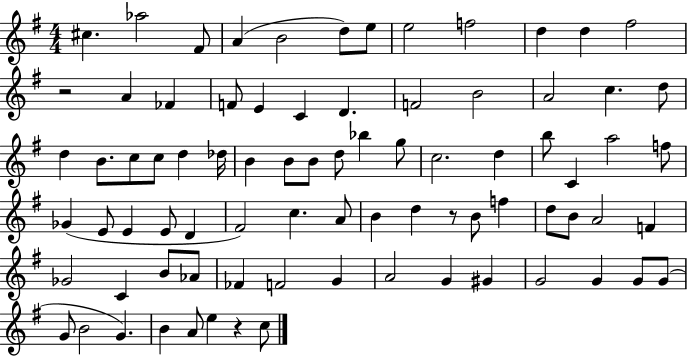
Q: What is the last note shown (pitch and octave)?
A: C5